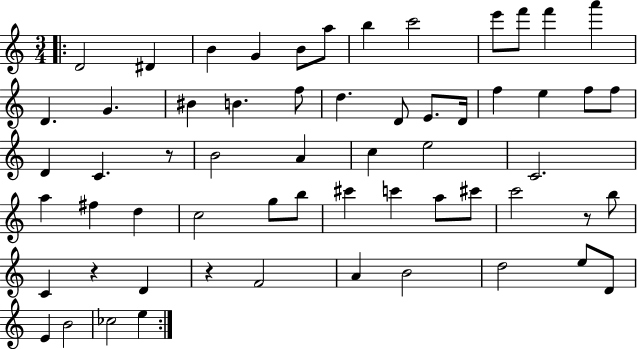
X:1
T:
M:3/4
L:1/8
K:C
|: D4 ^D2 | B2 G2 B a | b2 c'4 | e' f' f'2 a'2 |
D3 G3 | ^B2 =B3 f | d3 D E3/2 D/2 | f2 e2 f f |
D2 C3 z | B4 A2 | c2 e4 | C6 |
a2 ^f2 d2 | c4 g b | ^c'2 =c'2 a ^c' | c'4 z b |
C2 z2 D2 | z2 F4 | A2 B4 | d4 e D |
E2 B4 | _c4 e2 :|